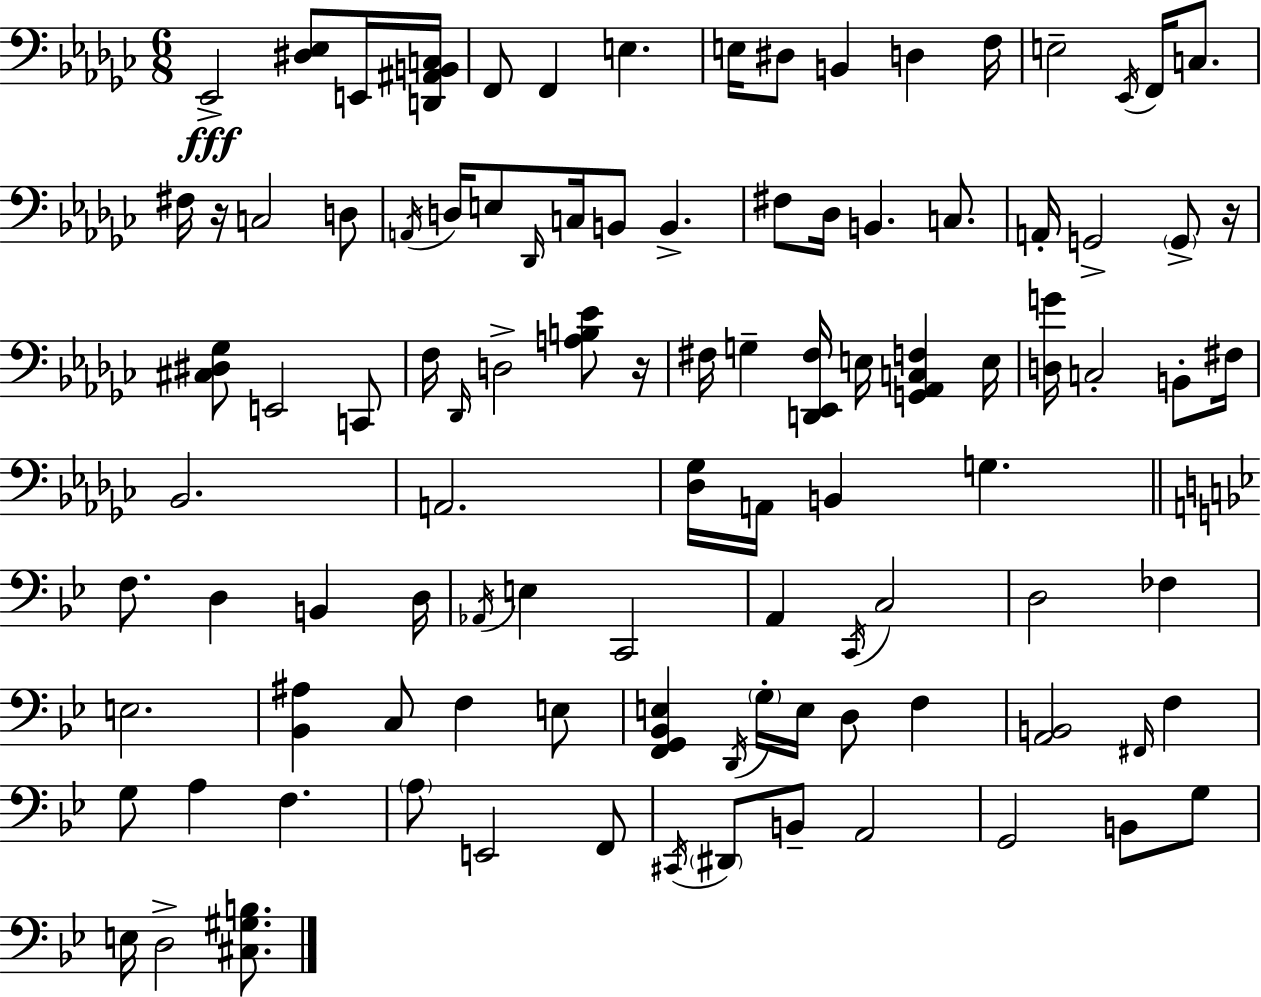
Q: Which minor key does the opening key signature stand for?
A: Eb minor